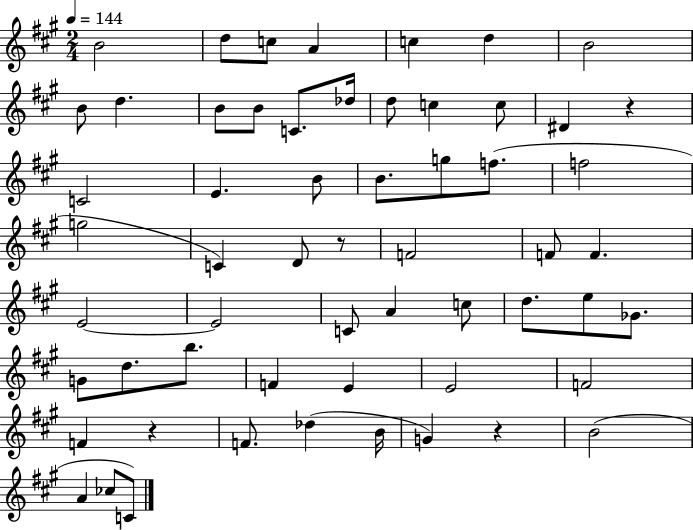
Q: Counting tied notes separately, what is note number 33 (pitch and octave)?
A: C4